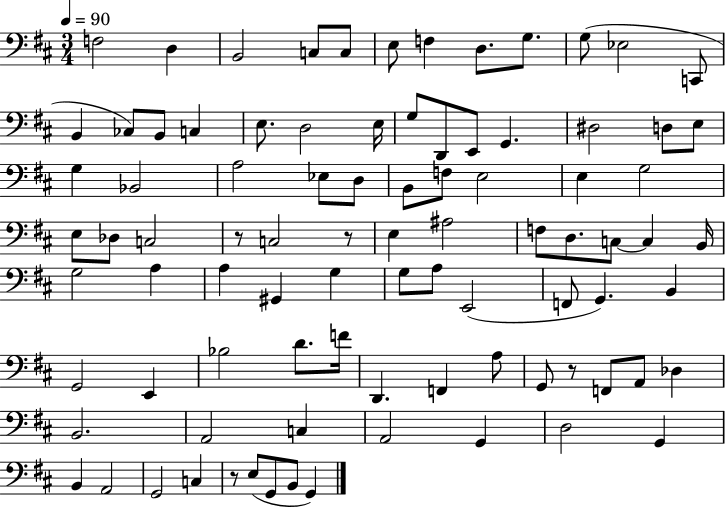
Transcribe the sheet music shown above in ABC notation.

X:1
T:
M:3/4
L:1/8
Q:1/4=90
K:D clef=bass
=F,4 D,2 | B,,4 =C, =C, | E, =F,2 D,3/2 G,3/2 | (G, _E,4 =C,, |
B,,2 _C,) B,, =C,2 | E,3/2 D,4 E,/2 | G, D,, E,, G,,3 | ^D,4 =D, E, |
G,2 _B,,4 | A,4 _E, D, | B,, =F, E,4 | E,2 G,4 |
E, _D, =C,4 | z =C,4 z | E,2 ^A,4 | =F, D,3/2 =C,- =C,2 B,,/2 |
G,4 A,2 | A,2 ^G,,2 =G,2 | G, A, (E,,4 | =F,, G,,3) B,,2 |
G,,4 E,,2 | _B,4 D3/2 =F/2 | D,,3 =F,,2 A, | G,, z =F,, A,, _D,2 |
B,,6 | A,,4 =C,2 | A,,4 G,,2 | D,4 G,,2 |
B,,2 A,,4 | G,,4 =C,2 | z (E, G,, B,, G,,2) |]